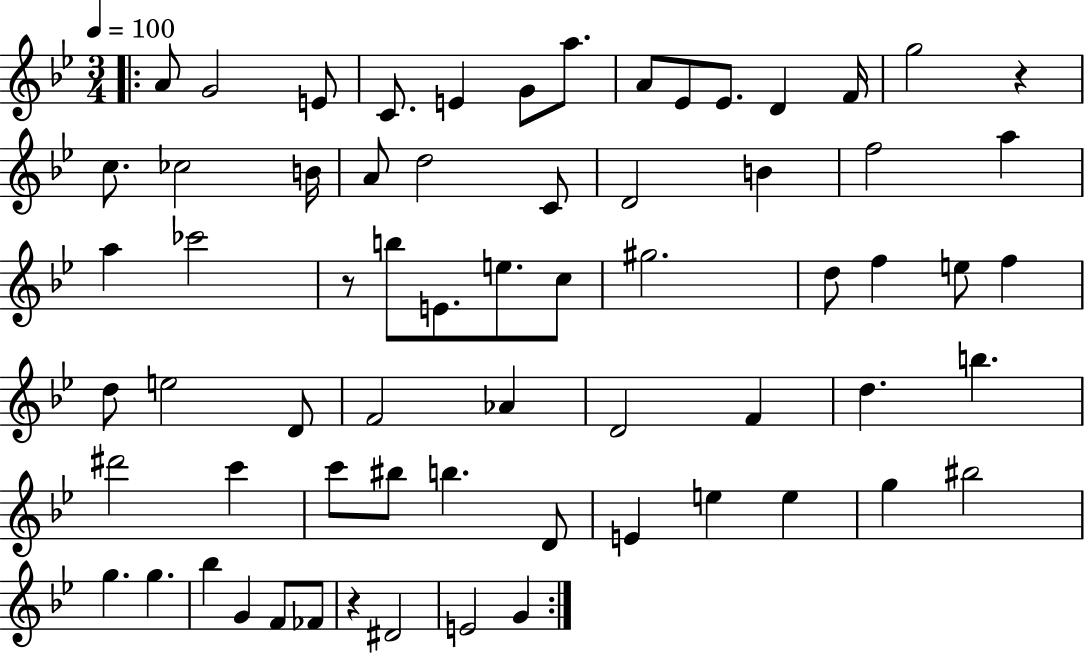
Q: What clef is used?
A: treble